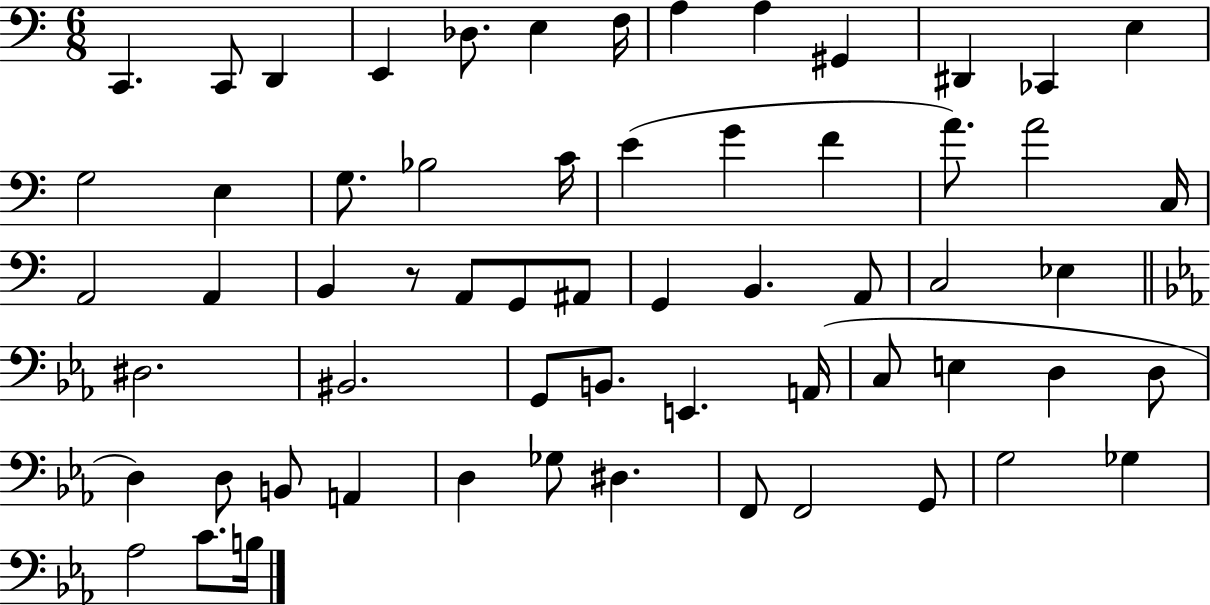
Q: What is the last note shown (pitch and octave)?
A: B3